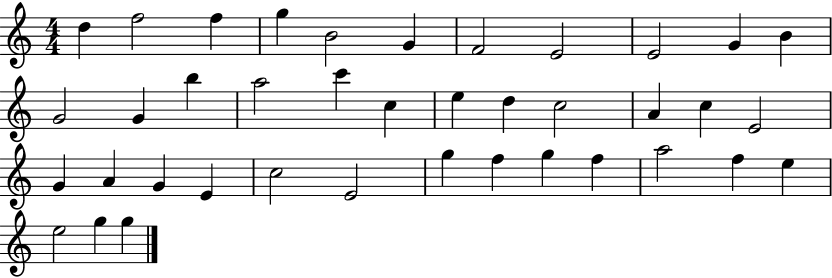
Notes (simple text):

D5/q F5/h F5/q G5/q B4/h G4/q F4/h E4/h E4/h G4/q B4/q G4/h G4/q B5/q A5/h C6/q C5/q E5/q D5/q C5/h A4/q C5/q E4/h G4/q A4/q G4/q E4/q C5/h E4/h G5/q F5/q G5/q F5/q A5/h F5/q E5/q E5/h G5/q G5/q